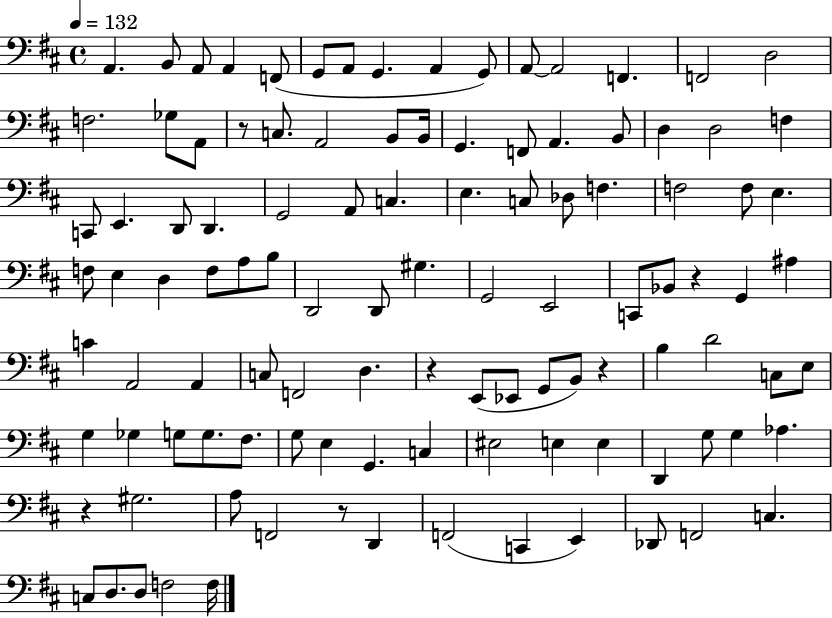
{
  \clef bass
  \time 4/4
  \defaultTimeSignature
  \key d \major
  \tempo 4 = 132
  a,4. b,8 a,8 a,4 f,8( | g,8 a,8 g,4. a,4 g,8) | a,8~ a,2 f,4. | f,2 d2 | \break f2. ges8 a,8 | r8 c8. a,2 b,8 b,16 | g,4. f,8 a,4. b,8 | d4 d2 f4 | \break c,8 e,4. d,8 d,4. | g,2 a,8 c4. | e4. c8 des8 f4. | f2 f8 e4. | \break f8 e4 d4 f8 a8 b8 | d,2 d,8 gis4. | g,2 e,2 | c,8 bes,8 r4 g,4 ais4 | \break c'4 a,2 a,4 | c8 f,2 d4. | r4 e,8( ees,8 g,8 b,8) r4 | b4 d'2 c8 e8 | \break g4 ges4 g8 g8. fis8. | g8 e4 g,4. c4 | eis2 e4 e4 | d,4 g8 g4 aes4. | \break r4 gis2. | a8 f,2 r8 d,4 | f,2( c,4 e,4) | des,8 f,2 c4. | \break c8 d8. d8 f2 f16 | \bar "|."
}